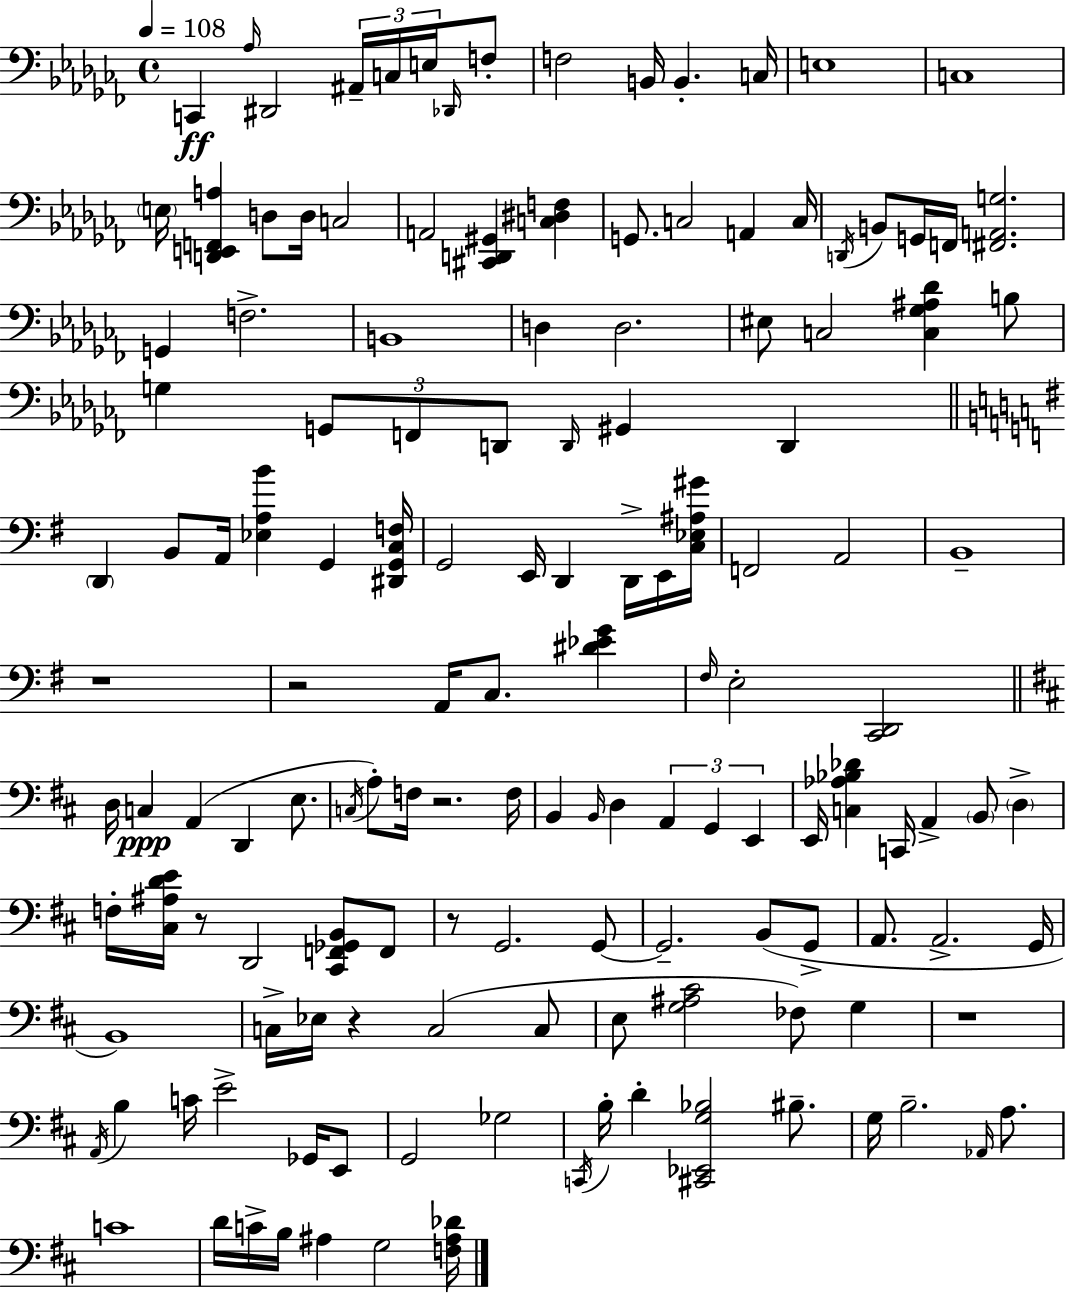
{
  \clef bass
  \time 4/4
  \defaultTimeSignature
  \key aes \minor
  \tempo 4 = 108
  c,4\ff \grace { aes16 } dis,2 \tuplet 3/2 { ais,16-- c16 e16 } \grace { des,16 } f8-. | f2 b,16 b,4.-. c16 | e1 | c1 | \break \parenthesize e16 <d, e, f, a>4 d8 d16 c2 | a,2 <cis, d, gis,>4 <c dis f>4 | g,8. c2 a,4 c16 | \acciaccatura { d,16 } b,8 g,16 f,16 <fis, a, g>2. | \break g,4 f2.-> | b,1 | d4 d2. | eis8 c2 <c ges ais des'>4 b8 | \break g4 \tuplet 3/2 { g,8 f,8 d,8 } \grace { d,16 } gis,4 d,4 | \bar "||" \break \key e \minor \parenthesize d,4 b,8 a,16 <ees a b'>4 g,4 <dis, g, c f>16 | g,2 e,16 d,4 d,16-> e,16 <c ees ais gis'>16 | f,2 a,2 | b,1-- | \break r1 | r2 a,16 c8. <dis' ees' g'>4 | \grace { fis16 } e2-. <c, d,>2 | \bar "||" \break \key b \minor d16 c4\ppp a,4( d,4 e8. | \acciaccatura { c16 } a8-.) f16 r2. f16 | b,4 \grace { b,16 } d4 \tuplet 3/2 { a,4 g,4 e,4 } | e,16 <c aes bes des'>4 c,16 a,4-> \parenthesize b,8 \parenthesize d4-> | \break f16-. <cis ais d' e'>16 r8 d,2 <cis, f, ges, b,>8 f,8 | r8 g,2. g,8~ | g,2.-- b,8( g,8-> | a,8. a,2.-> g,16 | \break b,1) | c16-> ees16 r4 c2( c8 | e8 <g ais cis'>2 fes8) g4 | r1 | \break \acciaccatura { a,16 } b4 c'16 e'2-> ges,16 e,8 | g,2 ges2 | \acciaccatura { c,16 } b16-. d'4-. <cis, ees, g bes>2 bis8.-- | g16 b2.-- \grace { aes,16 } a8. | \break c'1 | d'16 c'16-> b16 ais4 g2 <f ais des'>16 | \bar "|."
}